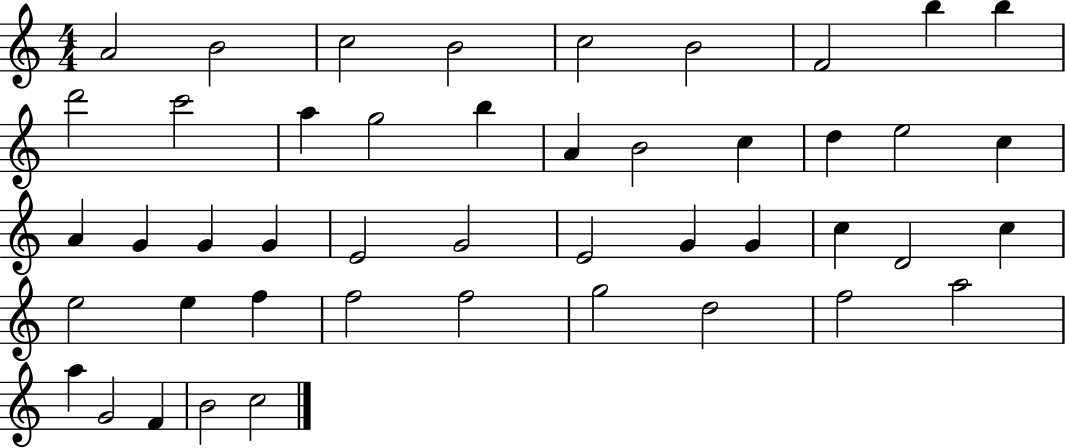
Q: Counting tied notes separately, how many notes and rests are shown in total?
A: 46